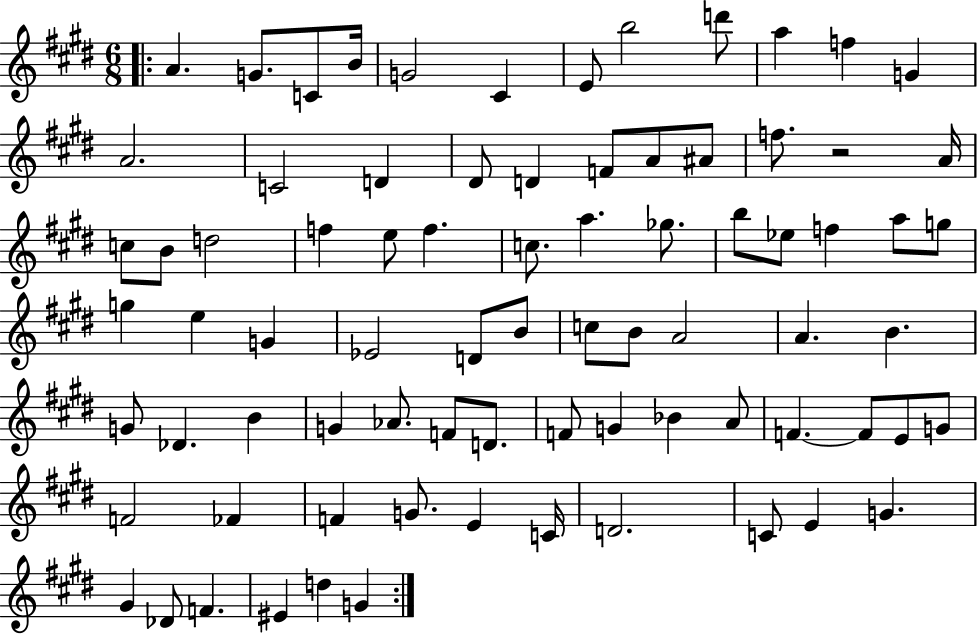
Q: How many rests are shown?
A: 1